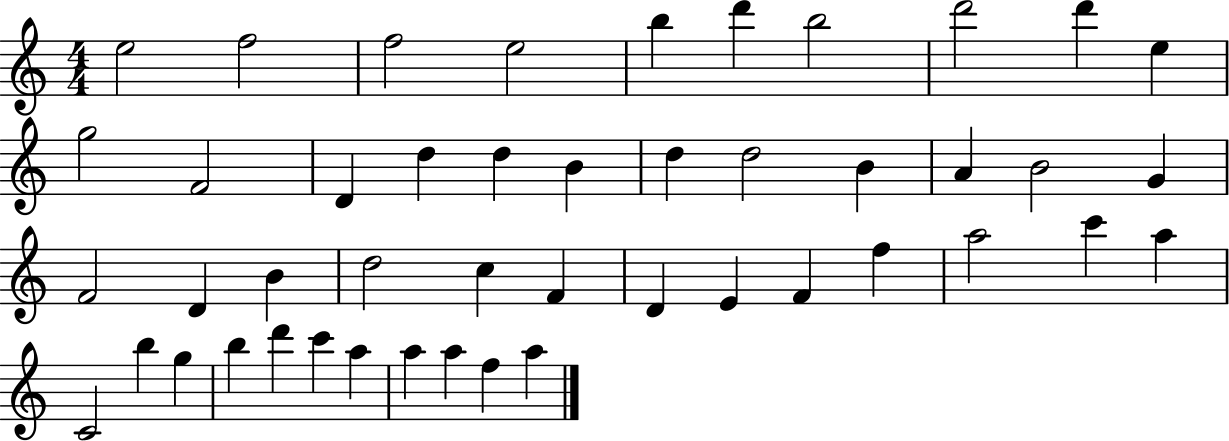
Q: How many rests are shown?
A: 0